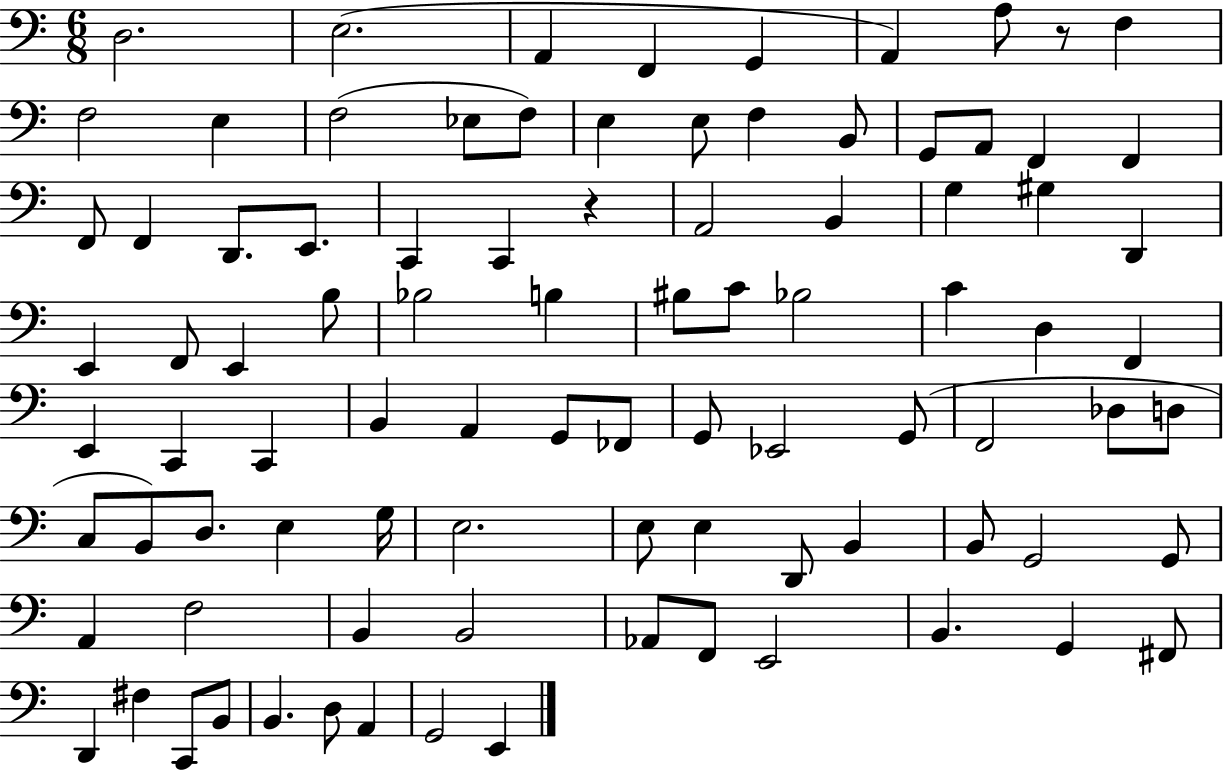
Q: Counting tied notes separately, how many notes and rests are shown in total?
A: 91